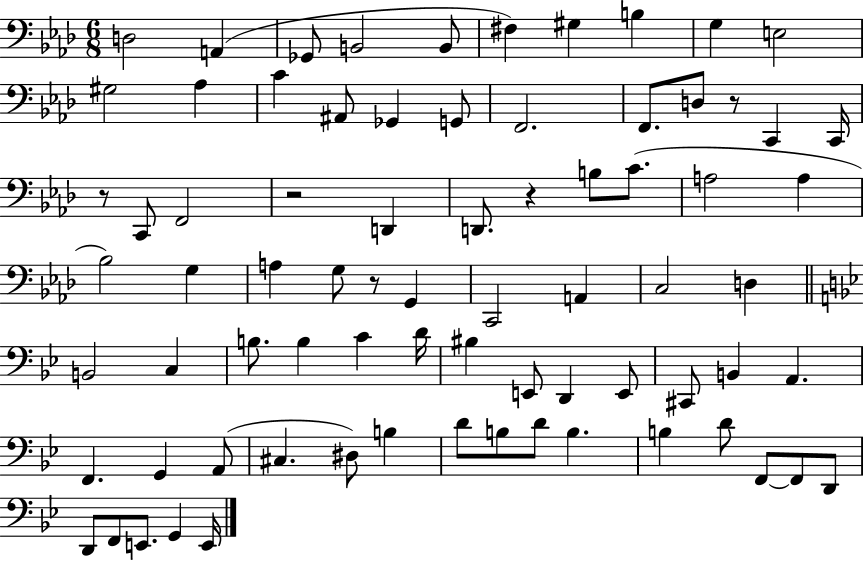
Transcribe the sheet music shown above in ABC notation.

X:1
T:
M:6/8
L:1/8
K:Ab clef=bass
=D,4 (=A,,2 | _G,, =B,,4 =B,, | ^F,2) ^G,2 =B,2 | G,2 =E,4 |
^G,4 A,2 | C2 ^A,, _G,,2 =G,, | F,,6 | F,,3/2 =D, z C,,2 C,,/2 |
z C,, F,,4 | z4 =D,,2 | =D,,3/2 z2 =B, (C3/2 | =A,4 =A,2 |
B,4) G,2 | =A,2 G, z G,,2 | C,,4 =A,,2 | C,4 =D,2 ||
K:Bb clef=bass
=B,,4 C,2 | =B,3/2 =B,2 C2 D/2 | ^B,2 =E,, D,,2 =E,, | ^C,, =B,,2 A,,3 |
F,,3 G,,2 (A,, | ^C,3 ^D,) =B,2 | D =B, D =B,3 | =B,2 D F,,- F,, D,, |
D,, F,, =E,,3/2 G,,2 =E,,/2 |]